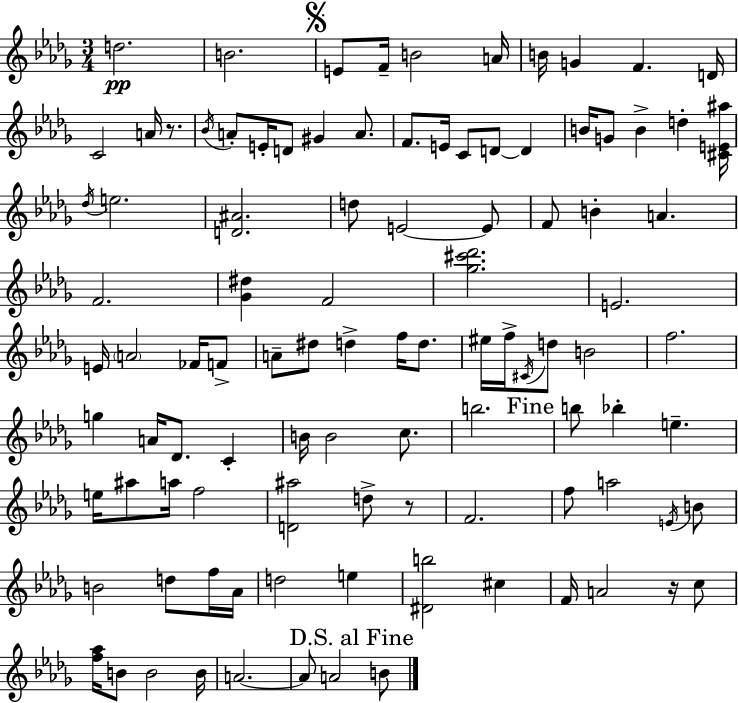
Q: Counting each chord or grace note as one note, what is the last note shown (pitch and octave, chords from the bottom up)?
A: B4